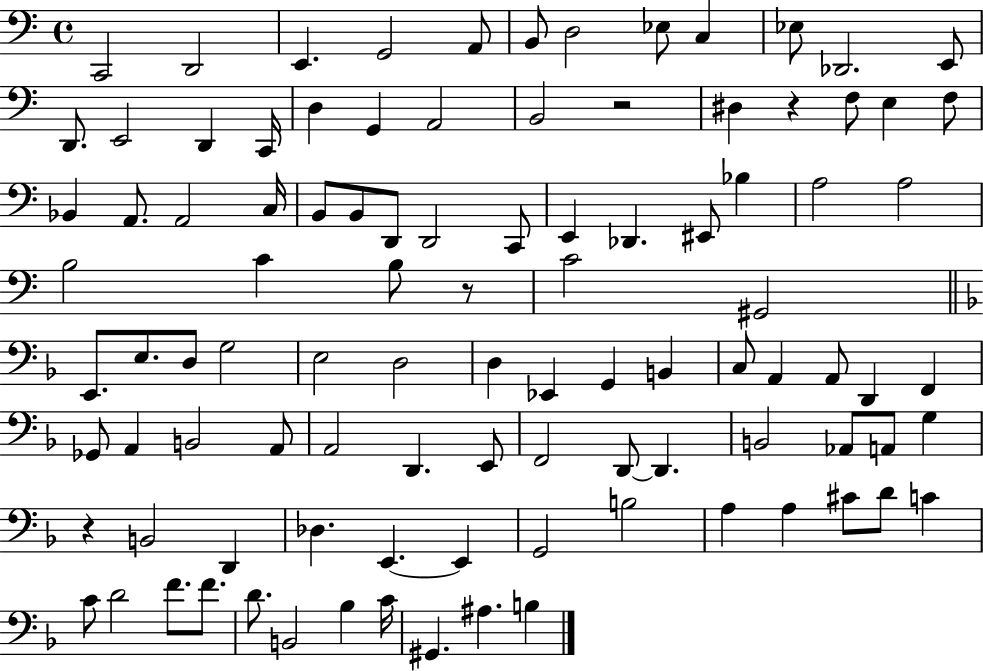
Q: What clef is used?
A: bass